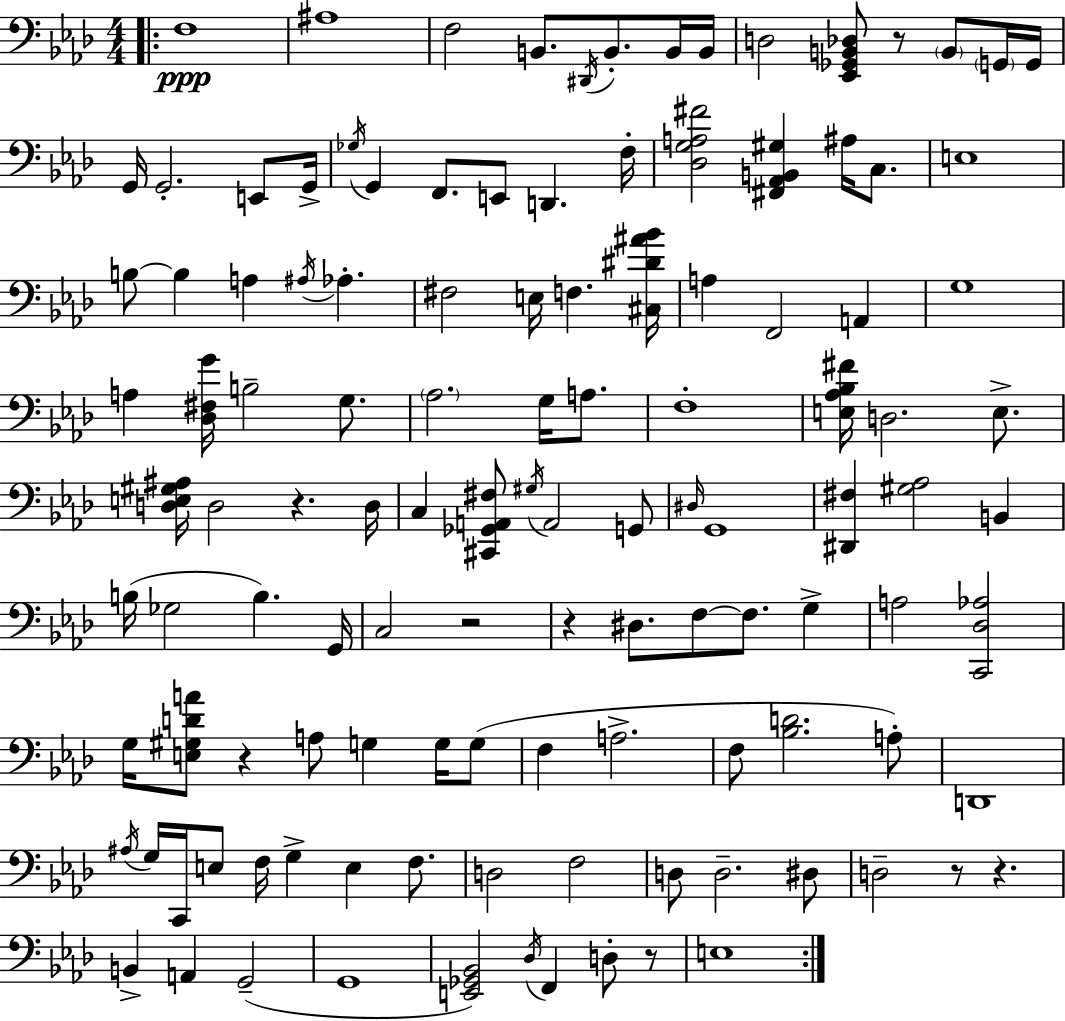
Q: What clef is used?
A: bass